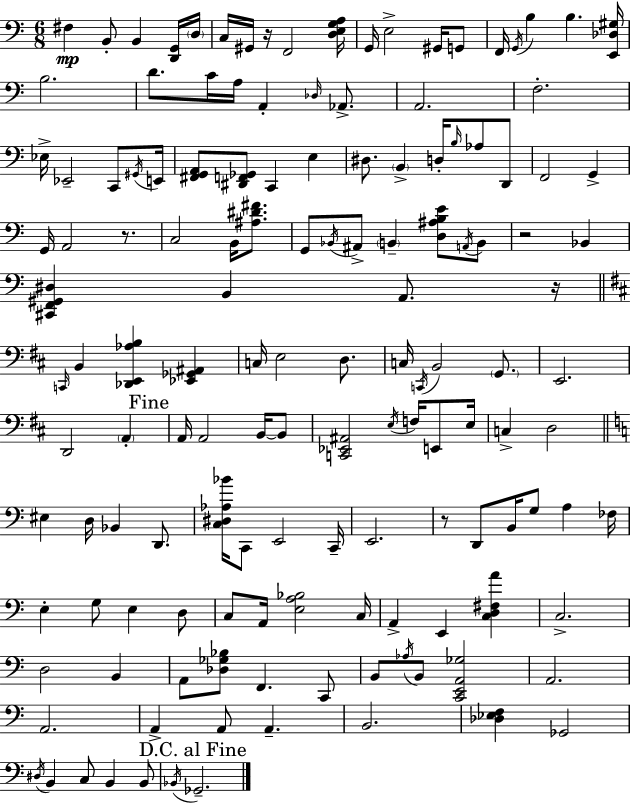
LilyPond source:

{
  \clef bass
  \numericTimeSignature
  \time 6/8
  \key a \minor
  fis4\mp b,8-. b,4 <d, g,>16 \parenthesize d16 | c16 gis,16 r16 f,2 <d e g a>16 | g,16 e2-> gis,16 g,8 | f,16 \acciaccatura { g,16 } b4 b4. <e, des gis>16 | \break b2. | d'8. c'16 a16 a,4-. \grace { des16 } aes,8.-> | a,2. | f2.-. | \break ees16-> ees,2-- c,8 \acciaccatura { gis,16 } e,16 | <fis, g, a,>8 <dis, f, ges,>8 c,4 e4 | dis8. \parenthesize b,4-> d16-. \grace { b16 } aes8 d,8 | f,2 g,4-> | \break g,16 a,2 r8. | c2 b,16 <ais dis' fis'>8. | g,8 \acciaccatura { bes,16 } ais,8-> \parenthesize b,4-- <d ais b e'>8 \acciaccatura { a,16 } b,8 | r2 bes,4 | \break <cis, f, gis, dis>4 b,4 a,8. r16 | \bar "||" \break \key b \minor \grace { c,16 } b,4 <des, e, aes b>4 <ees, ges, ais,>4 | c16 e2 d8. | c16 \acciaccatura { c,16 } b,2 \parenthesize g,8. | e,2. | \break d,2 \parenthesize a,4-. | \once \override Score.RehearsalMark.break-visibility = #begin-of-line-invisible \once \override Score.RehearsalMark.self-alignment-X = #RIGHT \mark "Fine" a,16 a,2 b,16~ b,8 | <c, ees, ais,>2 \acciaccatura { e16 } f16 e,8 e16 | c4-> d2 | \break \bar "||" \break \key c \major eis4 d16 bes,4 d,8. | <c dis aes bes'>16 c,8 e,2 c,16-- | e,2. | r8 d,8 b,16 g8 a4 fes16 | \break e4-. g8 e4 d8 | c8 a,16 <e a bes>2 c16 | a,4-> e,4 <c d fis a'>4 | c2.-> | \break d2 b,4 | a,8 <des ges bes>8 f,4. c,8 | b,8 \acciaccatura { aes16 } b,8 <c, e, a, ges>2 | a,2. | \break a,2. | a,4-> a,8 a,4.-- | b,2. | <des ees f>4 ges,2 | \break \acciaccatura { dis16 } b,4 c8 b,4 b,8 | \acciaccatura { bes,16 } ges,2.-- | \once \override Score.RehearsalMark.break-visibility = #begin-of-line-invisible \once \override Score.RehearsalMark.self-alignment-X = #RIGHT \mark "D.C. al Fine" \bar "|."
}